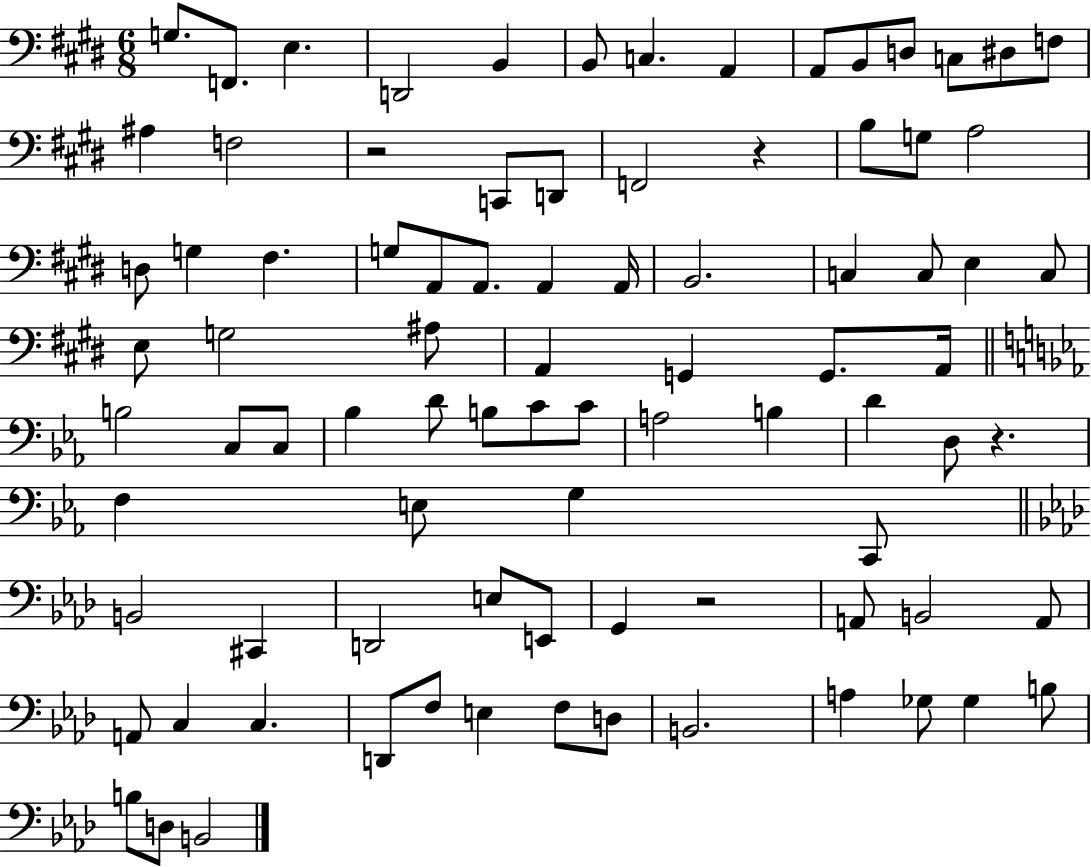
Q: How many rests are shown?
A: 4